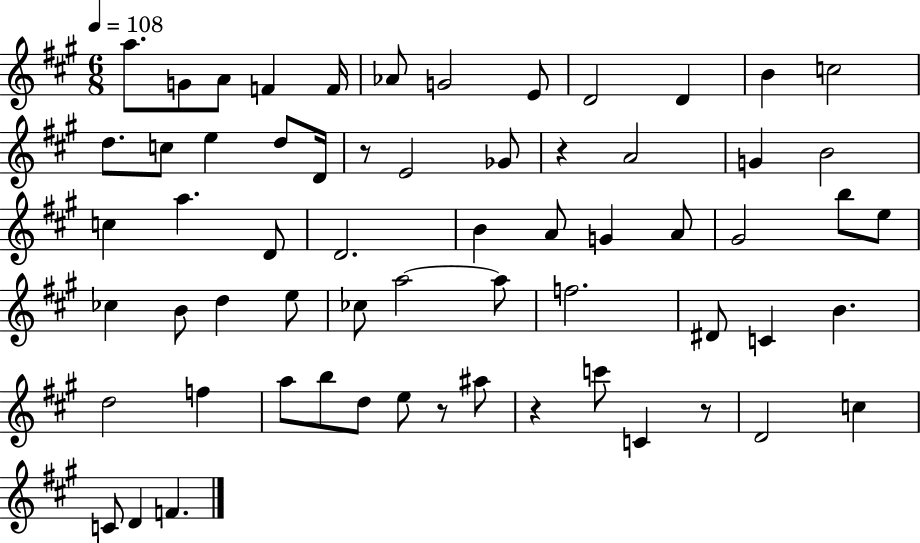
{
  \clef treble
  \numericTimeSignature
  \time 6/8
  \key a \major
  \tempo 4 = 108
  a''8. g'8 a'8 f'4 f'16 | aes'8 g'2 e'8 | d'2 d'4 | b'4 c''2 | \break d''8. c''8 e''4 d''8 d'16 | r8 e'2 ges'8 | r4 a'2 | g'4 b'2 | \break c''4 a''4. d'8 | d'2. | b'4 a'8 g'4 a'8 | gis'2 b''8 e''8 | \break ces''4 b'8 d''4 e''8 | ces''8 a''2~ a''8 | f''2. | dis'8 c'4 b'4. | \break d''2 f''4 | a''8 b''8 d''8 e''8 r8 ais''8 | r4 c'''8 c'4 r8 | d'2 c''4 | \break c'8 d'4 f'4. | \bar "|."
}